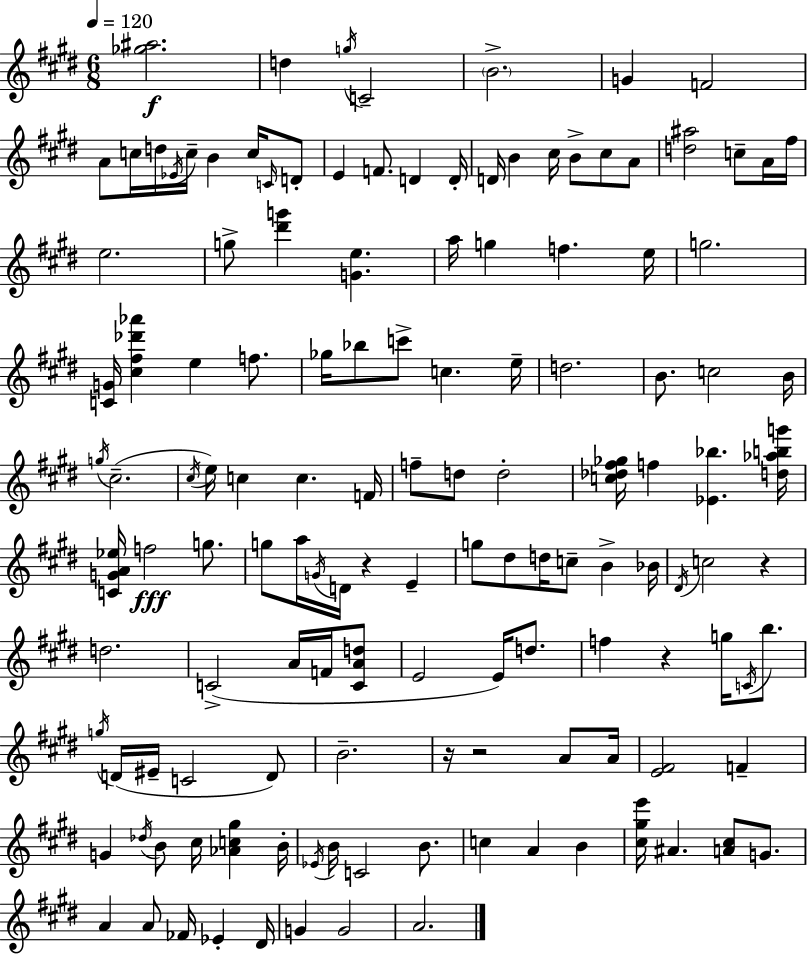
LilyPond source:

{
  \clef treble
  \numericTimeSignature
  \time 6/8
  \key e \major
  \tempo 4 = 120
  <ges'' ais''>2.\f | d''4 \acciaccatura { g''16 } c'2-- | \parenthesize b'2.-> | g'4 f'2 | \break a'8 c''16 d''16 \acciaccatura { ees'16 } c''16-- b'4 c''16 \grace { c'16 } d'8-. | e'4 f'8. d'4 d'16-. | d'16 b'4 cis''16 b'8-> cis''8 a'8 | <d'' ais''>2 c''8-- a'16 fis''16 | \break e''2. | g''8-> <dis''' g'''>4 <g' e''>4. | a''16 g''4 f''4. e''16 | g''2. | \break <c' g'>16 <cis'' fis'' des''' aes'''>4 e''4 f''8. | ges''16 bes''8 c'''8-> c''4. e''16-- | d''2. | b'8. c''2 b'16 | \break \acciaccatura { g''16 }( cis''2.-- | \acciaccatura { cis''16 }) e''16 c''4 c''4. f'16 | f''8-- d''8 d''2-. | <c'' des'' fis'' ges''>16 f''4 <ees' bes''>4. <d'' aes'' b'' g'''>16 | \break <c' g' a' ees''>16 f''2\fff g''8. | g''8 a''16 \acciaccatura { g'16 } d'16 r4 e'4-- | g''8 dis''8 d''16 c''8-- b'4-> bes'16 | \acciaccatura { dis'16 } c''2 r4 | \break d''2. | c'2->( a'16 f'16 <c' a' d''>8 | e'2 e'16) d''8. | f''4 r4 g''16 \acciaccatura { c'16 } b''8. | \break \acciaccatura { g''16 }( d'16 eis'16-- c'2 d'8) | b'2.-- | r16 r2 a'8 a'16 | <e' fis'>2 f'4-- | \break g'4 \acciaccatura { des''16 } b'8 cis''16 <aes' c'' gis''>4 b'16-. | \acciaccatura { ees'16 } b'16 c'2 b'8. | c''4 a'4 b'4 | <cis'' gis'' e'''>16 ais'4. <a' cis''>8 g'8. | \break a'4 a'8 fes'16 ees'4-. dis'16 | g'4 g'2 | a'2. | \bar "|."
}